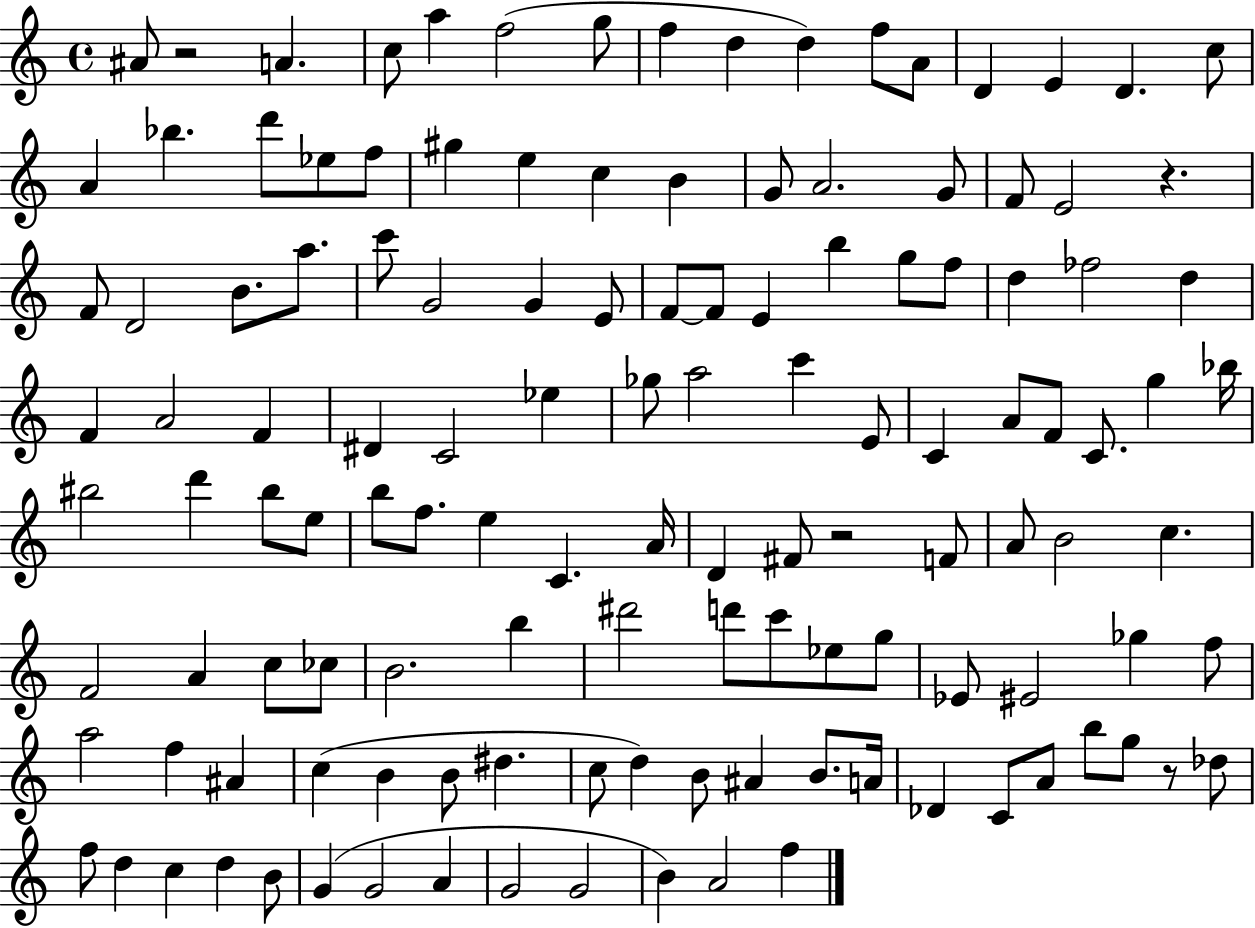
{
  \clef treble
  \time 4/4
  \defaultTimeSignature
  \key c \major
  ais'8 r2 a'4. | c''8 a''4 f''2( g''8 | f''4 d''4 d''4) f''8 a'8 | d'4 e'4 d'4. c''8 | \break a'4 bes''4. d'''8 ees''8 f''8 | gis''4 e''4 c''4 b'4 | g'8 a'2. g'8 | f'8 e'2 r4. | \break f'8 d'2 b'8. a''8. | c'''8 g'2 g'4 e'8 | f'8~ f'8 e'4 b''4 g''8 f''8 | d''4 fes''2 d''4 | \break f'4 a'2 f'4 | dis'4 c'2 ees''4 | ges''8 a''2 c'''4 e'8 | c'4 a'8 f'8 c'8. g''4 bes''16 | \break bis''2 d'''4 bis''8 e''8 | b''8 f''8. e''4 c'4. a'16 | d'4 fis'8 r2 f'8 | a'8 b'2 c''4. | \break f'2 a'4 c''8 ces''8 | b'2. b''4 | dis'''2 d'''8 c'''8 ees''8 g''8 | ees'8 eis'2 ges''4 f''8 | \break a''2 f''4 ais'4 | c''4( b'4 b'8 dis''4. | c''8 d''4) b'8 ais'4 b'8. a'16 | des'4 c'8 a'8 b''8 g''8 r8 des''8 | \break f''8 d''4 c''4 d''4 b'8 | g'4( g'2 a'4 | g'2 g'2 | b'4) a'2 f''4 | \break \bar "|."
}